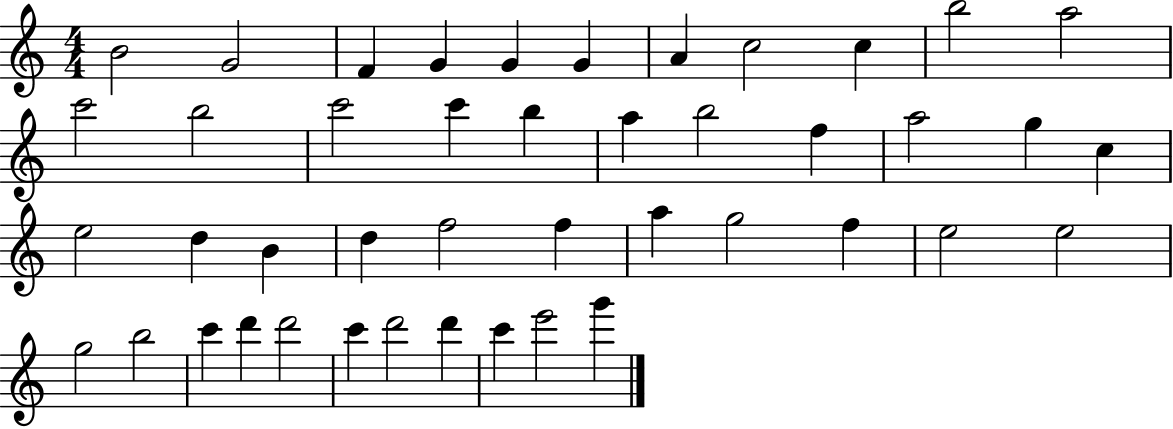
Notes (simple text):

B4/h G4/h F4/q G4/q G4/q G4/q A4/q C5/h C5/q B5/h A5/h C6/h B5/h C6/h C6/q B5/q A5/q B5/h F5/q A5/h G5/q C5/q E5/h D5/q B4/q D5/q F5/h F5/q A5/q G5/h F5/q E5/h E5/h G5/h B5/h C6/q D6/q D6/h C6/q D6/h D6/q C6/q E6/h G6/q